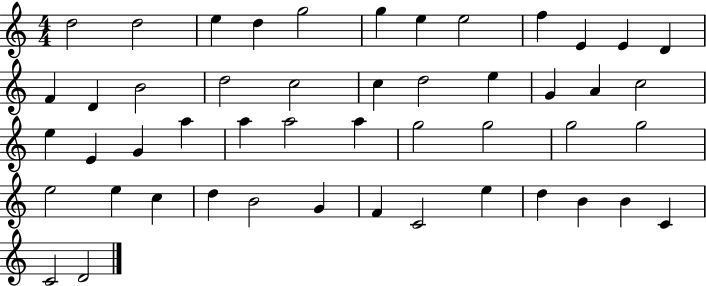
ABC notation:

X:1
T:
M:4/4
L:1/8
K:C
d4 d4 | e2 d2 g4 | g2 e2 e4 | f2 E2 E2 D2 |
F2 D2 B4 | d4 c4 | c2 d4 e2 | G2 A2 c4 |
e2 E2 G2 a2 | a2 a4 a2 | g4 g4 | g4 g4 |
e4 e2 c2 | d2 B4 G2 | F2 C4 e2 | d2 B2 B2 C2 |
C4 D4 |]